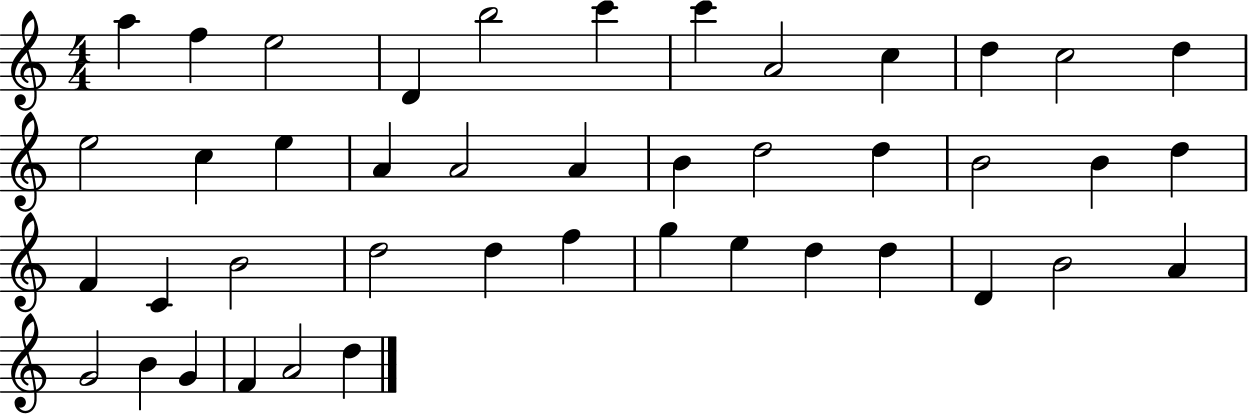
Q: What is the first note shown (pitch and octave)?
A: A5